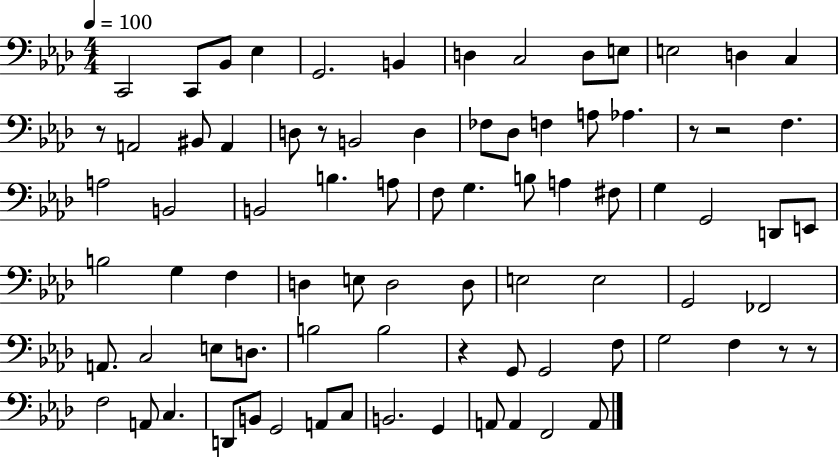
C2/h C2/e Bb2/e Eb3/q G2/h. B2/q D3/q C3/h D3/e E3/e E3/h D3/q C3/q R/e A2/h B#2/e A2/q D3/e R/e B2/h D3/q Fb3/e Db3/e F3/q A3/e Ab3/q. R/e R/h F3/q. A3/h B2/h B2/h B3/q. A3/e F3/e G3/q. B3/e A3/q F#3/e G3/q G2/h D2/e E2/e B3/h G3/q F3/q D3/q E3/e D3/h D3/e E3/h E3/h G2/h Fb2/h A2/e. C3/h E3/e D3/e. B3/h B3/h R/q G2/e G2/h F3/e G3/h F3/q R/e R/e F3/h A2/e C3/q. D2/e B2/e G2/h A2/e C3/e B2/h. G2/q A2/e A2/q F2/h A2/e